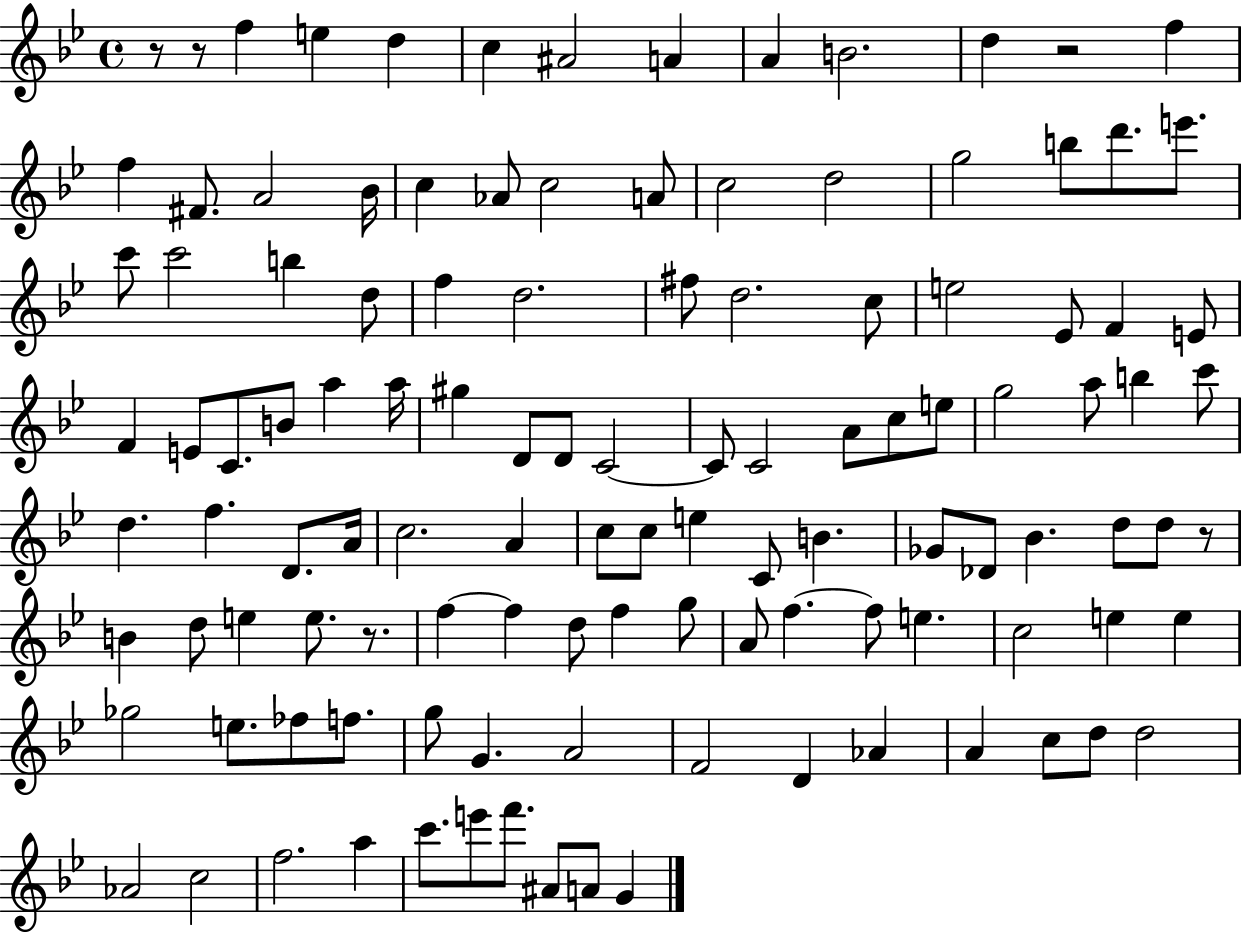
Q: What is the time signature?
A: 4/4